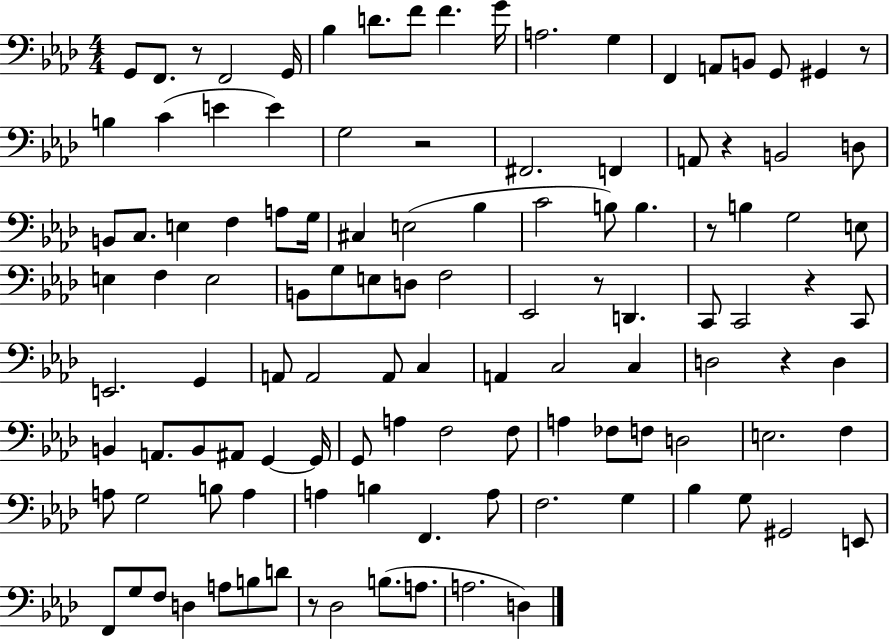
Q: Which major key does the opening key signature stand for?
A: Ab major